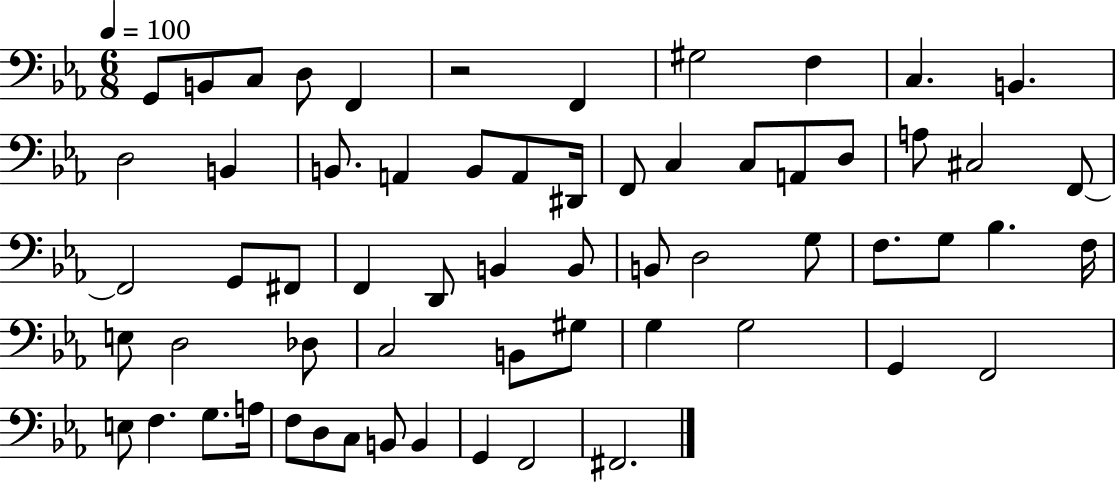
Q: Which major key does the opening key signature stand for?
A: Eb major